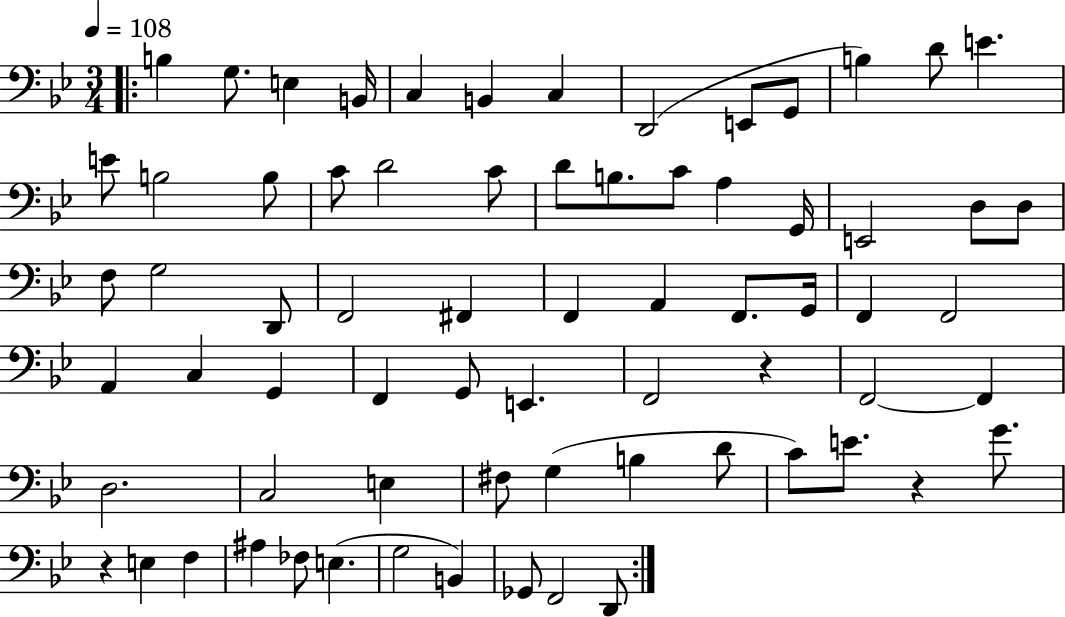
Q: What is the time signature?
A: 3/4